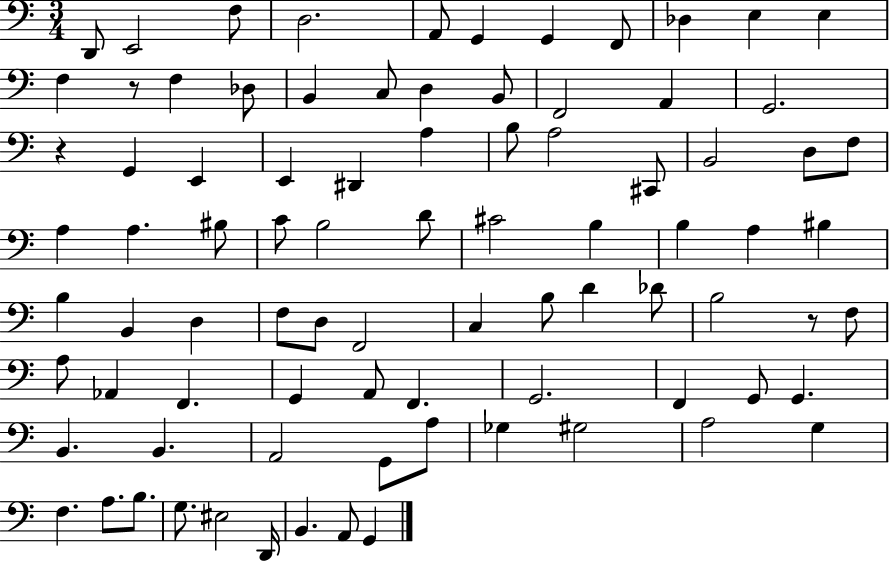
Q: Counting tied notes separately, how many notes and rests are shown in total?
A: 86